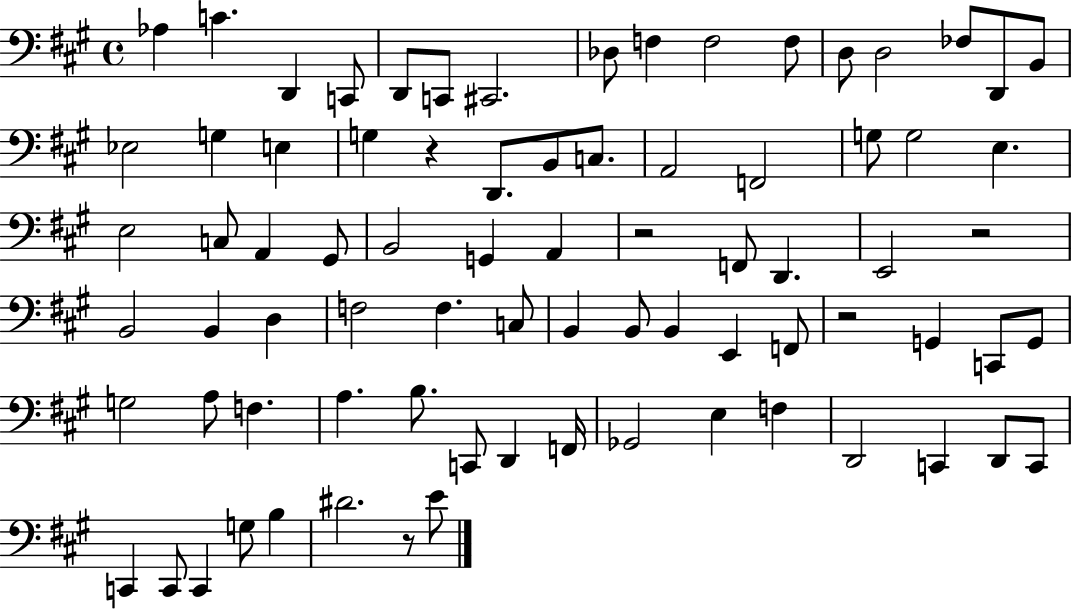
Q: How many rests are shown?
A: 5